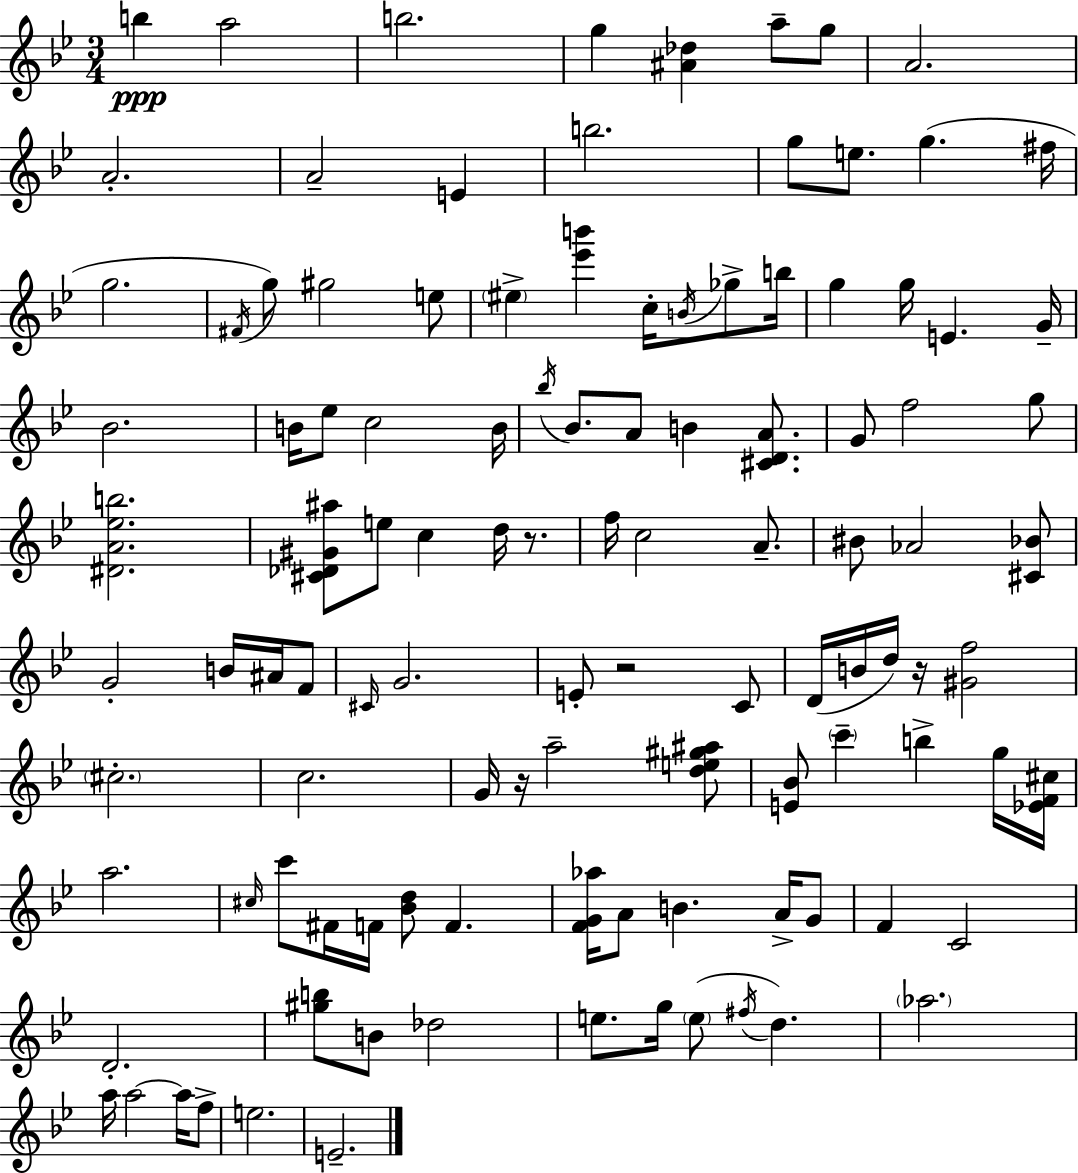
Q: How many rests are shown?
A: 4